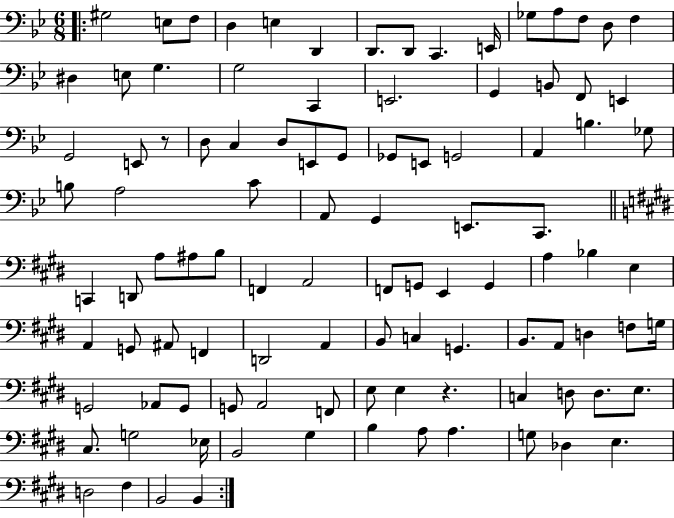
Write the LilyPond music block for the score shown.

{
  \clef bass
  \numericTimeSignature
  \time 6/8
  \key bes \major
  \repeat volta 2 { \bar ".|:" gis2 e8 f8 | d4 e4 d,4 | d,8. d,8 c,4. e,16 | ges8 a8 f8 d8 f4 | \break dis4 e8 g4. | g2 c,4 | e,2. | g,4 b,8 f,8 e,4 | \break g,2 e,8 r8 | d8 c4 d8 e,8 g,8 | ges,8 e,8 g,2 | a,4 b4. ges8 | \break b8 a2 c'8 | a,8 g,4 e,8. c,8. | \bar "||" \break \key e \major c,4 d,8 a8 ais8 b8 | f,4 a,2 | f,8 g,8 e,4 g,4 | a4 bes4 e4 | \break a,4 g,8 ais,8 f,4 | d,2 a,4 | b,8 c4 g,4. | b,8. a,8 d4 f8 g16 | \break g,2 aes,8 g,8 | g,8 a,2 f,8 | e8 e4 r4. | c4 d8 d8. e8. | \break cis8. g2 ees16 | b,2 gis4 | b4 a8 a4. | g8 des4 e4. | \break d2 fis4 | b,2 b,4 | }
}